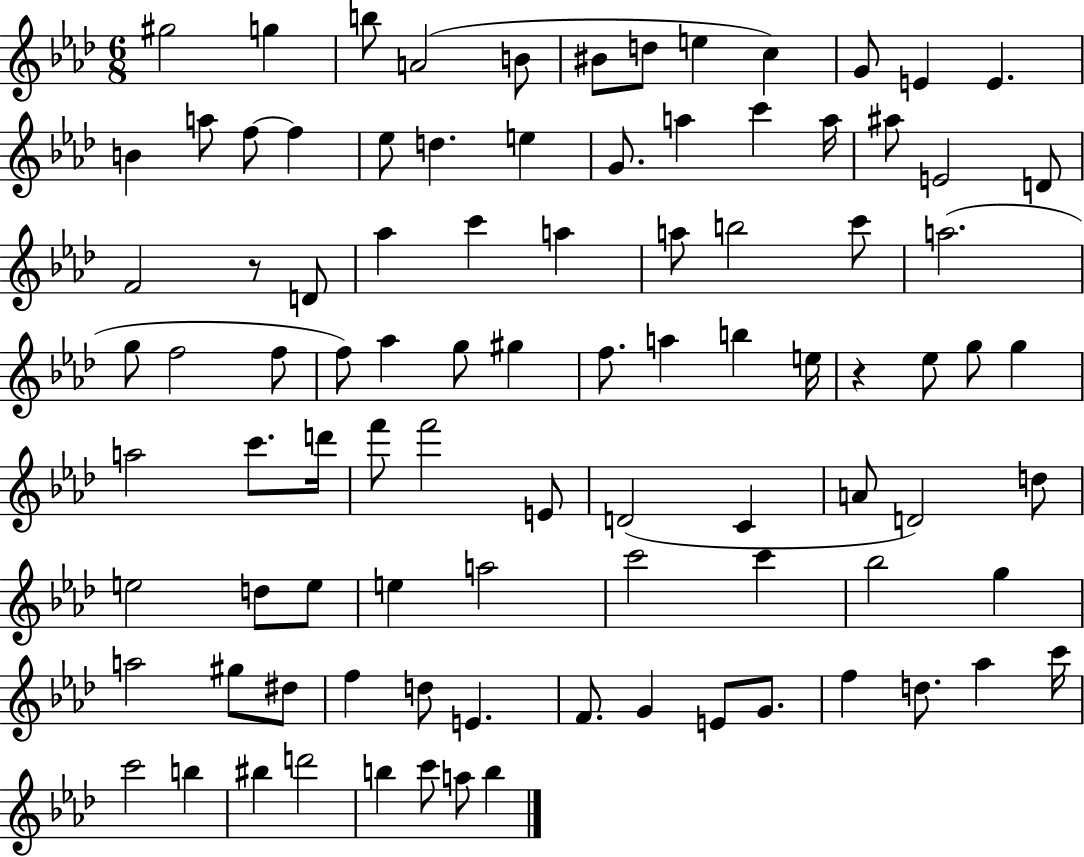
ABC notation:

X:1
T:
M:6/8
L:1/8
K:Ab
^g4 =g2 | =b (=A4 =B | ^B =d =e2 c2) | G =E2 =E3 |
=B2 =a f- f2 | e =d3 =e2 | G3/2 =a2 c'2 =a/2 | ^a =E4 =D |
F4 z =D | a2 c'2 =a2 | =a =b4 c' | (=a6 |
g f4 f | f) a2 g ^g2 | f3/2 =a2 =b2 =e/2 | z2 e g g2 |
=a4 c'3/2 =d'/2 | f' f'4 =E | (=D4 C2 | =A =D4) =d |
=e4 =d =e | =e2 =a4 | c'4 c'2 | b4 g2 |
=a4 ^g ^d | f2 =d =E3 | F3/2 G2 =E G3/2 | f2 =d3/2 a2 c'/2 |
c'4 =b2 | ^b2 =d'4 | =b2 c' =a =b2 |]